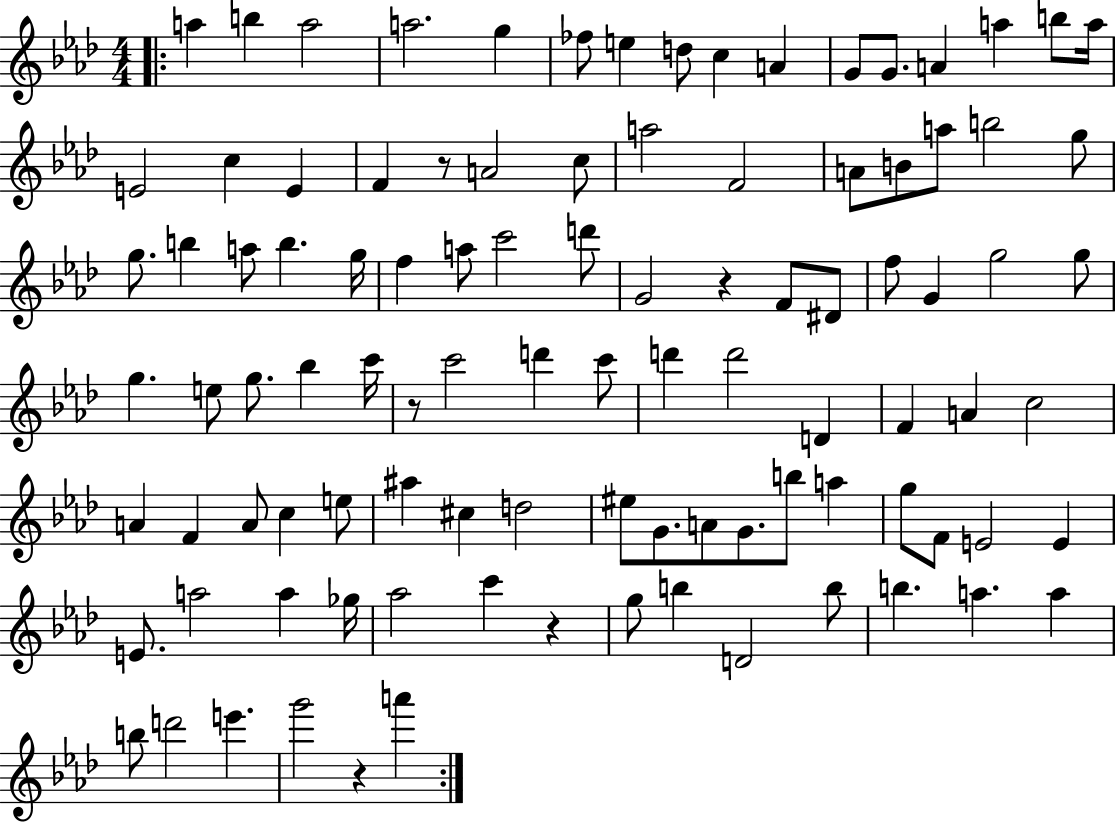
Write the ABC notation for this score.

X:1
T:
M:4/4
L:1/8
K:Ab
|: =a2 =b2 =a4 | =a6 g2 | _f =e2 =d c2 =A2 | G G3/2 =A2 =a2 =b =a/2 |
=E4 c2 =E2 | F2 z =A4 c | =a4 F4 | =A =B =a =b4 g |
g3/2 =b2 =a =b3 g/2 | f2 =a c'4 =d' | G4 z2 F ^D | f G2 g4 g |
g3 =e g3/2 b2 c'/2 | z c'4 =d'2 c' | =d'2 =d'4 =D2 | F2 =A2 c4 |
=A2 F2 =A c2 =e | ^a2 ^c2 =d4 | ^e G3/2 =A G3/2 =b =a2 | g F =E4 =E2 |
=E3/2 =a4 =a2 _g/2 | a4 c'2 z2 | g =b2 =D4 =b | =b3 =a3 =a2 |
=b =d'4 =e'3 | g'4 z2 =a'2 :|